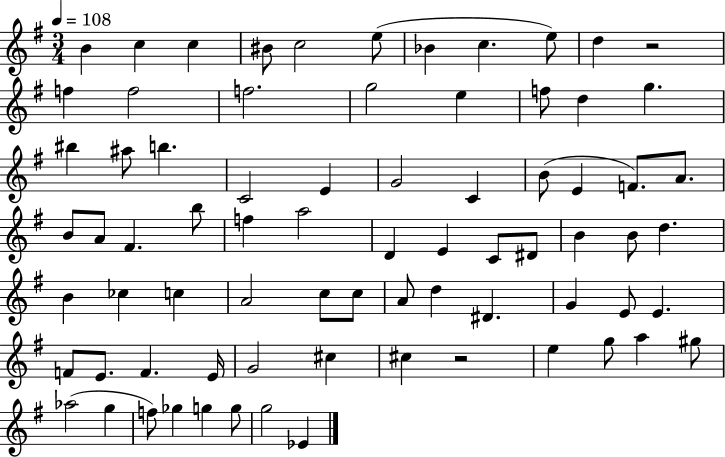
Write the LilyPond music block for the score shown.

{
  \clef treble
  \numericTimeSignature
  \time 3/4
  \key g \major
  \tempo 4 = 108
  b'4 c''4 c''4 | bis'8 c''2 e''8( | bes'4 c''4. e''8) | d''4 r2 | \break f''4 f''2 | f''2. | g''2 e''4 | f''8 d''4 g''4. | \break bis''4 ais''8 b''4. | c'2 e'4 | g'2 c'4 | b'8( e'4 f'8.) a'8. | \break b'8 a'8 fis'4. b''8 | f''4 a''2 | d'4 e'4 c'8 dis'8 | b'4 b'8 d''4. | \break b'4 ces''4 c''4 | a'2 c''8 c''8 | a'8 d''4 dis'4. | g'4 e'8 e'4. | \break f'8 e'8. f'4. e'16 | g'2 cis''4 | cis''4 r2 | e''4 g''8 a''4 gis''8 | \break aes''2( g''4 | f''8) ges''4 g''4 g''8 | g''2 ees'4 | \bar "|."
}